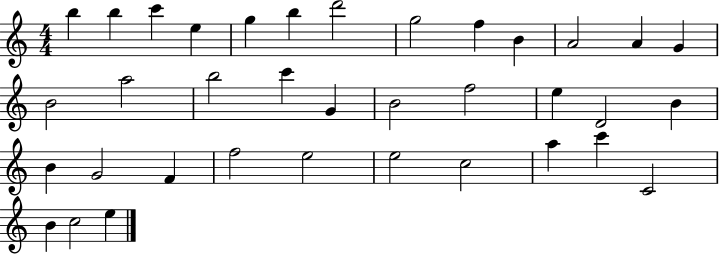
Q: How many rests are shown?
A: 0